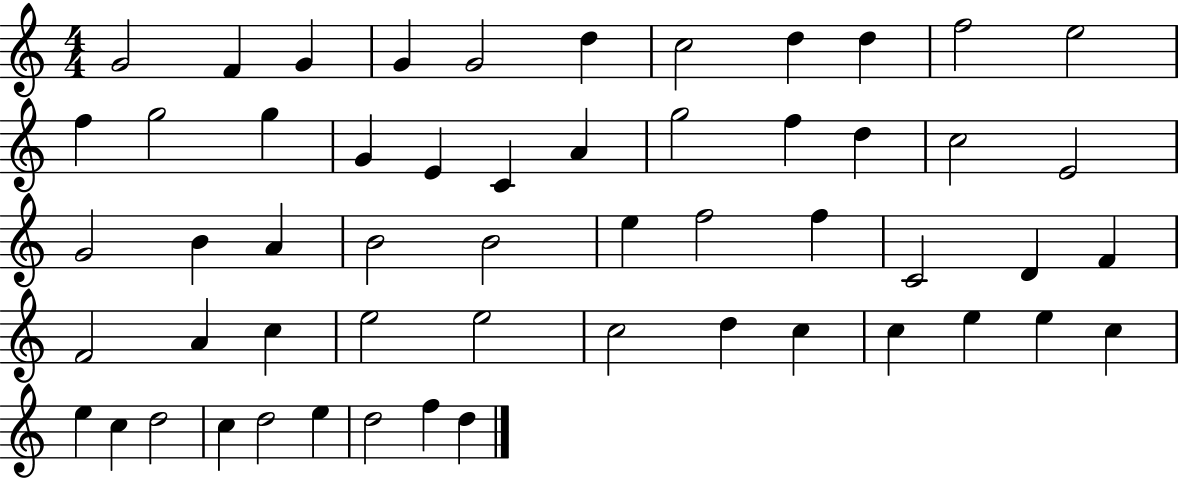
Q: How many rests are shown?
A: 0